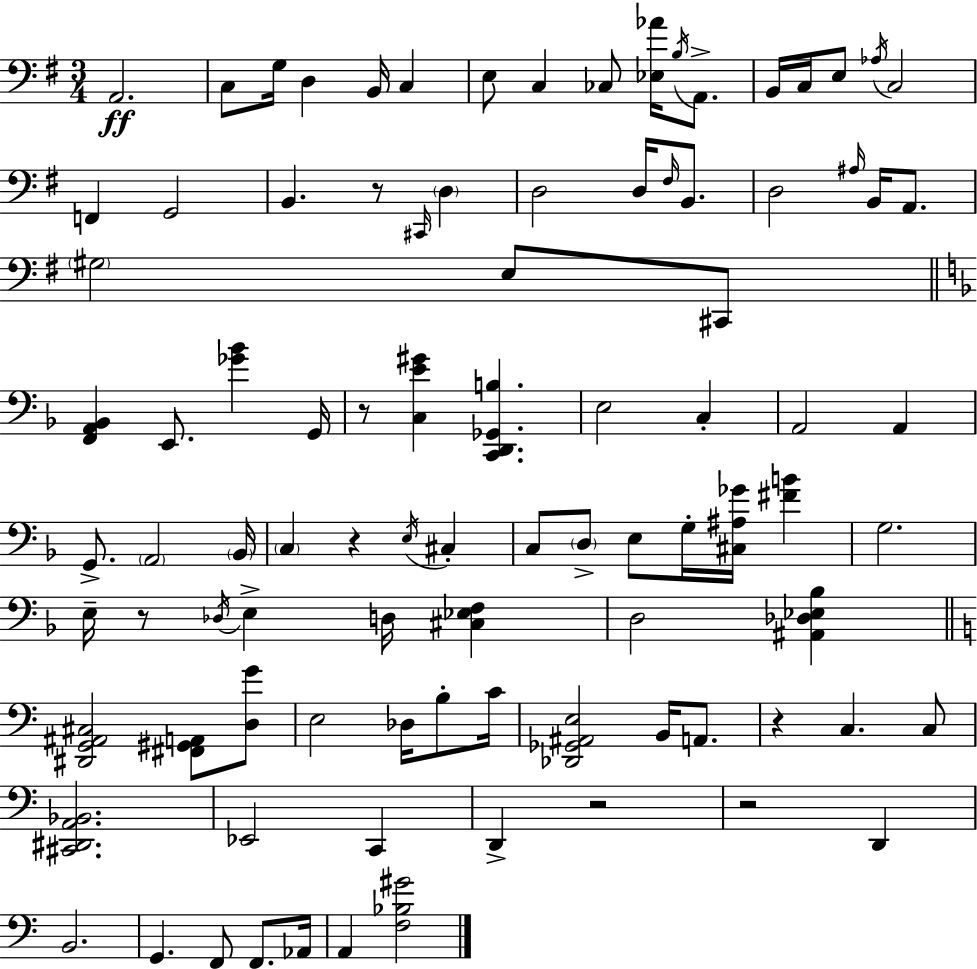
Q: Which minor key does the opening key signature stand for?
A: E minor